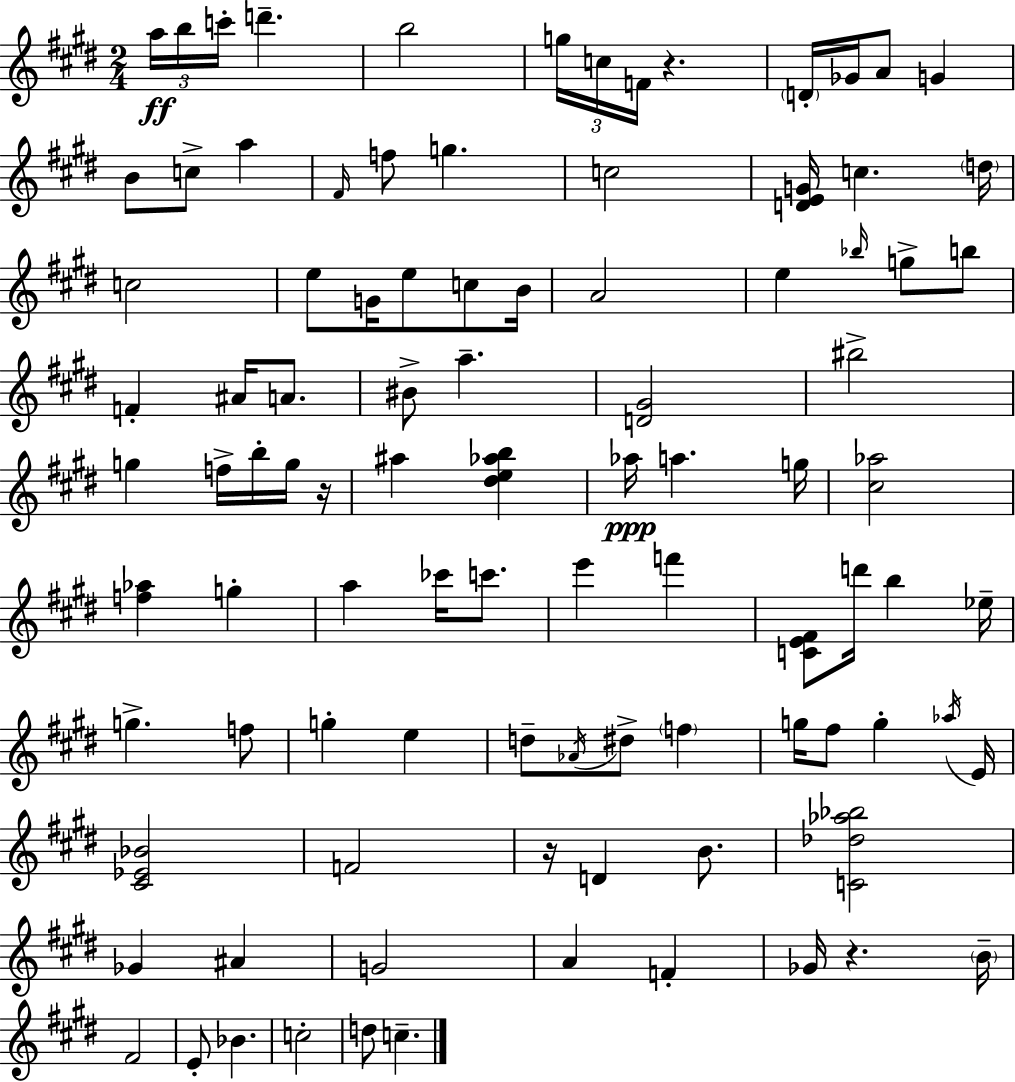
X:1
T:
M:2/4
L:1/8
K:E
(3!ff!a/2 b/2 .=c'/2 !tenuto!=d'3 | b4 | (3=g/2 =c/2 =F/2 z3 | .=D/2 _G/2 A =G2 |
B !accent!=c a2 | {F/2} =f =g3 | =c4 | [=DE=G]/2 =c3 =d/2 |
=c4 | e =G/2 e =c B/2 | A4 | e2 {_b/2} !accent!=g =b |
.=F2 ^A/2 =A3/2 | !accent!^B !tenuto!a3 | [=DG]4 | !accent!^b4 |
=g2 !accent!=f/2 .b/2 =g/2 z/2 | ^a2 [de_ab]2 | !ppp!_a/2 =a3 =g/2 | [c_a]4 |
[=f_a]2 .=g2 | a2 _c'/2 =c'3/2 | e'2 =f'2 | [=CEF] =d'/2 b2 !tenuto!_e/2 |
!accent!=g3 =f | .=g2 e2 | !tenuto!=d {/_A/2} !accent!^d =f2 | =g/2 f .=g2 {/_a/2} E/2 |
[C_E_B]4 | =F4 | z/2 =D2 B3/2 | [=C_d_a_b]4 |
_G2 ^A2 | =G4 | A2 .=F2 | _G/2 z3 !tenuto!B/2 |
F4 | .E _B3 | .=c4 | =d !tenuto!=c3 |]